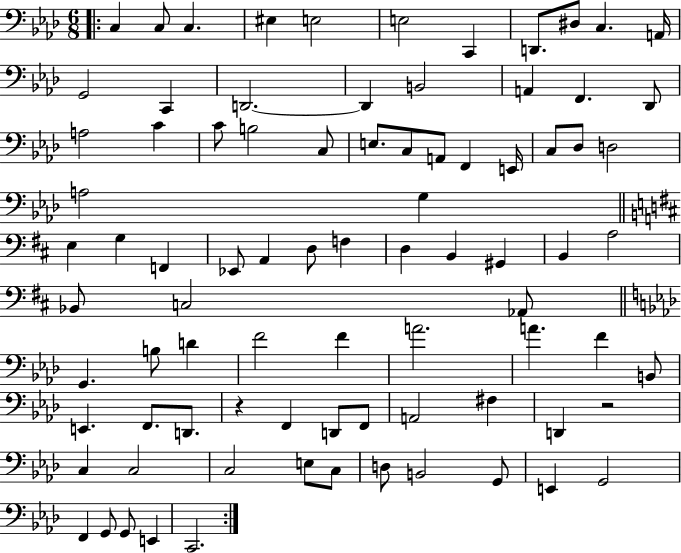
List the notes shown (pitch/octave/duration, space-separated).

C3/q C3/e C3/q. E#3/q E3/h E3/h C2/q D2/e. D#3/e C3/q. A2/s G2/h C2/q D2/h. D2/q B2/h A2/q F2/q. Db2/e A3/h C4/q C4/e B3/h C3/e E3/e. C3/e A2/e F2/q E2/s C3/e Db3/e D3/h A3/h G3/q E3/q G3/q F2/q Eb2/e A2/q D3/e F3/q D3/q B2/q G#2/q B2/q A3/h Bb2/e C3/h Ab2/e G2/q. B3/e D4/q F4/h F4/q A4/h. A4/q. F4/q B2/e E2/q. F2/e. D2/e. R/q F2/q D2/e F2/e A2/h F#3/q D2/q R/h C3/q C3/h C3/h E3/e C3/e D3/e B2/h G2/e E2/q G2/h F2/q G2/e G2/e E2/q C2/h.